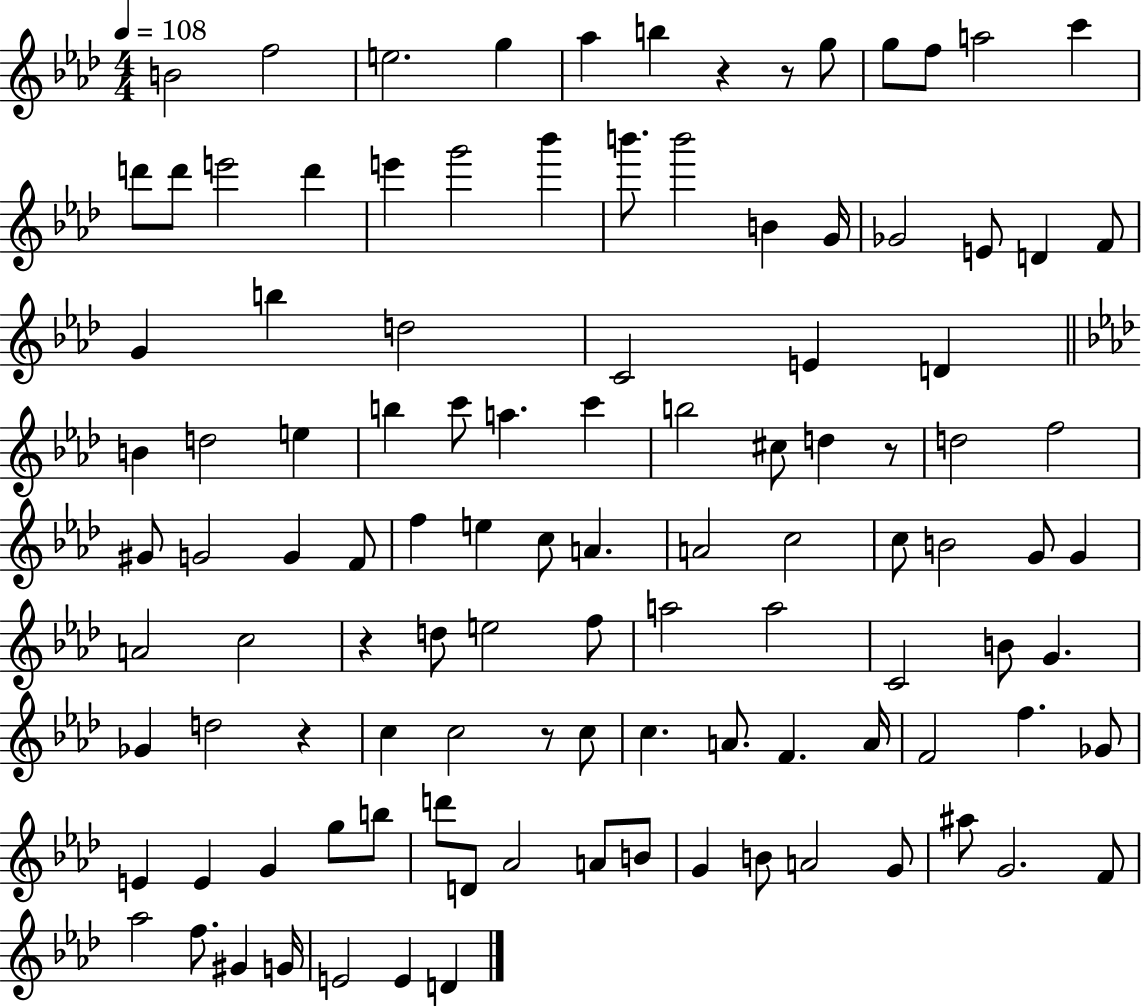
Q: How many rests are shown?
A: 6